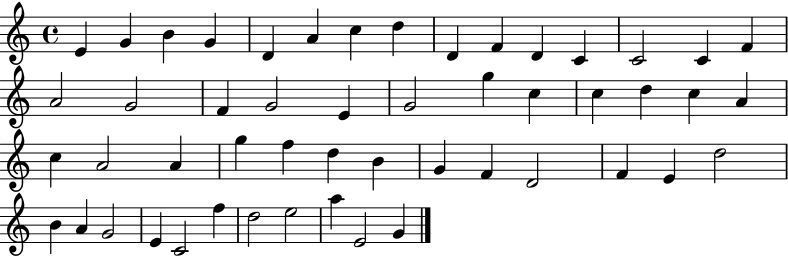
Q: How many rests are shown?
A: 0